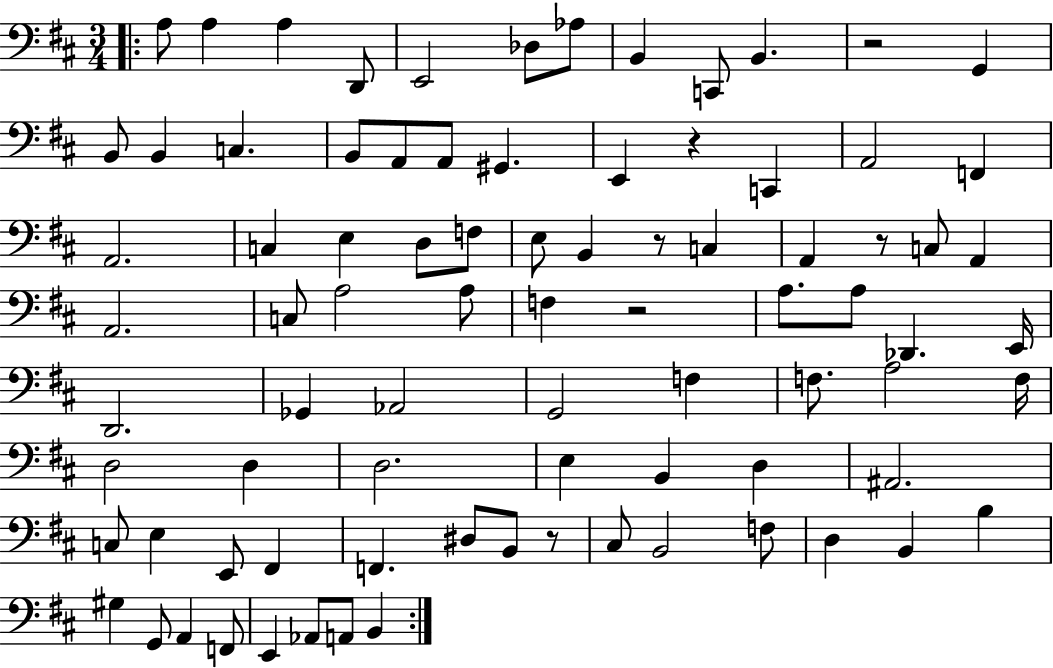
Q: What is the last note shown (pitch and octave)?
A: B2